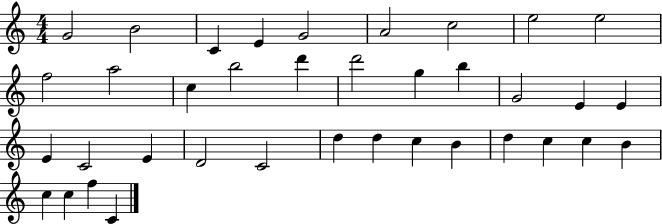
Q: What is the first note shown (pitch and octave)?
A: G4